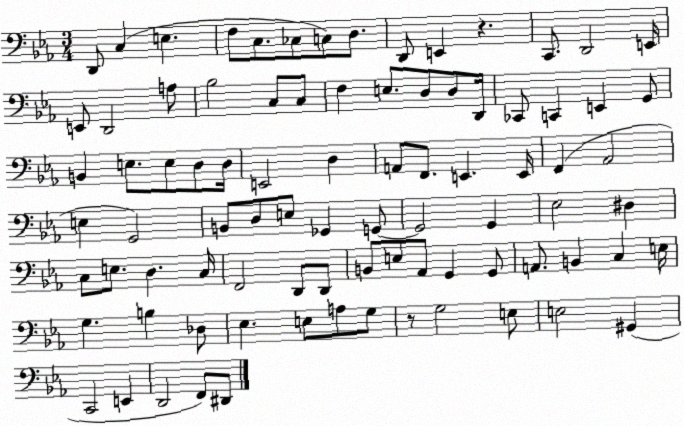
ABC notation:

X:1
T:
M:3/4
L:1/8
K:Eb clef=bass
D,, (C,2 =E,3 | F, C,3/2 _C, =C,) D,3/2 | D,, =E,,2 z3 | C,,3/2 D,,4 =E,,/2 |
=E,, D,,4 =A, | B,4 C, C, | F,2 =E,3/2 D, D, D,,/2 | _C,, =C,,2 =E,,2 G,, |
=B,,2 =E,3/2 =E, D, D,/2 | =E,,4 D,2 | =A,, F,,3/2 =E,,3 =E,,/2 | (F,,2 A,,4 |
=E,2 G,,4) | =B,, D, =E, _G,,2 =G,,- | G,,4 G,,2 | E,4 ^D,2 |
C, =E,3/2 D,3 C,/2 | F,,4 D,, D,, | =B,, =E, A,, G,,2 G,, | =A,,3/2 =B,,2 C,2 =E,/2 |
G,3 =B,2 _D, | E,3 =E, =A, G, | z G,4 =E, | =E,4 (^G,,2 |
C,,4 =E,,2 | D,,4 F,,) ^D,, |]